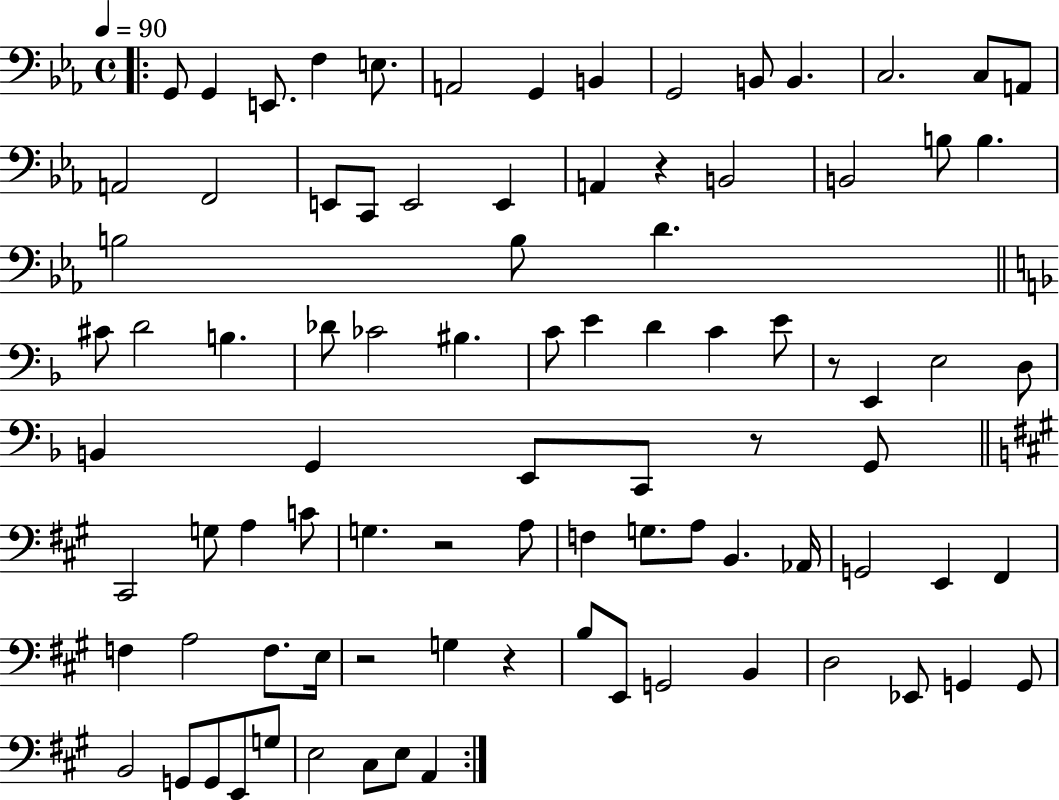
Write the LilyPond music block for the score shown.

{
  \clef bass
  \time 4/4
  \defaultTimeSignature
  \key ees \major
  \tempo 4 = 90
  \repeat volta 2 { \bar ".|:" g,8 g,4 e,8. f4 e8. | a,2 g,4 b,4 | g,2 b,8 b,4. | c2. c8 a,8 | \break a,2 f,2 | e,8 c,8 e,2 e,4 | a,4 r4 b,2 | b,2 b8 b4. | \break b2 b8 d'4. | \bar "||" \break \key f \major cis'8 d'2 b4. | des'8 ces'2 bis4. | c'8 e'4 d'4 c'4 e'8 | r8 e,4 e2 d8 | \break b,4 g,4 e,8 c,8 r8 g,8 | \bar "||" \break \key a \major cis,2 g8 a4 c'8 | g4. r2 a8 | f4 g8. a8 b,4. aes,16 | g,2 e,4 fis,4 | \break f4 a2 f8. e16 | r2 g4 r4 | b8 e,8 g,2 b,4 | d2 ees,8 g,4 g,8 | \break b,2 g,8 g,8 e,8 g8 | e2 cis8 e8 a,4 | }
}